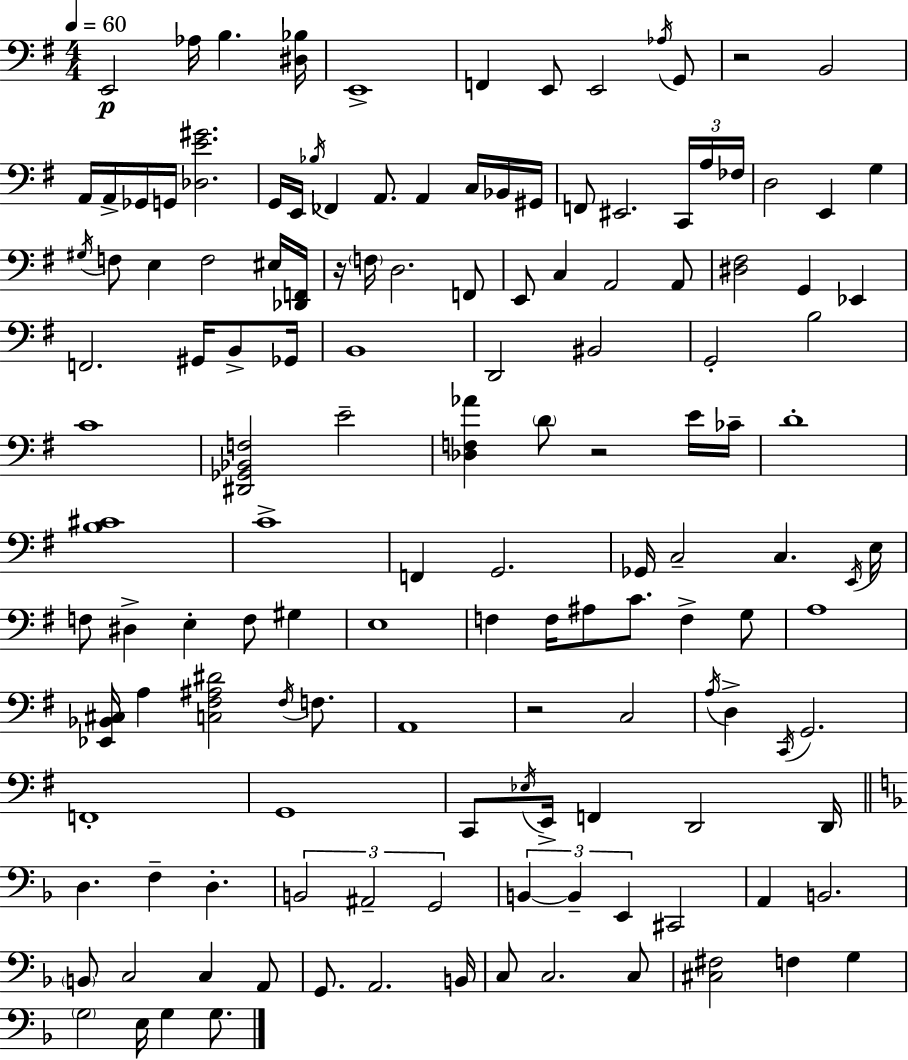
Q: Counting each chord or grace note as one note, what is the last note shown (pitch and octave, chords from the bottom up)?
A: G3